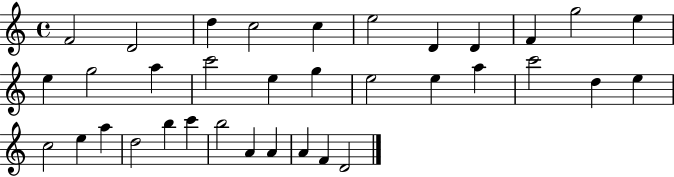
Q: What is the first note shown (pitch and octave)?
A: F4